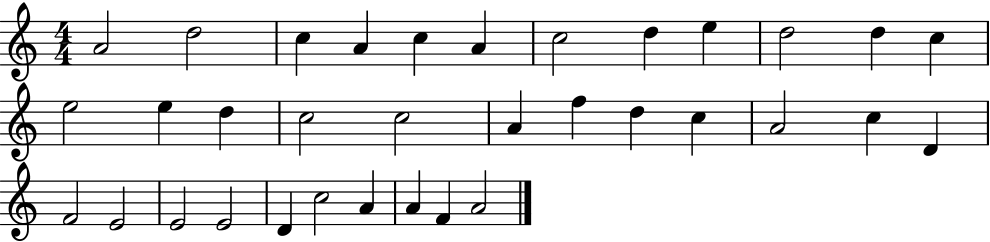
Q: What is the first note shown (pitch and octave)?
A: A4